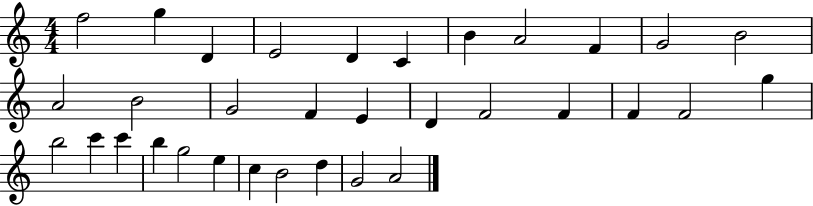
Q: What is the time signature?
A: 4/4